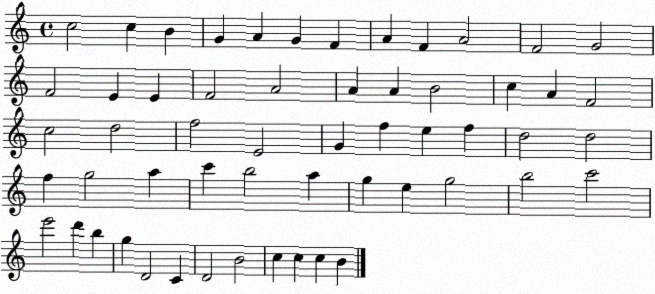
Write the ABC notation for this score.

X:1
T:
M:C
L:1/8
K:C
c4 c2 B2 | G2 A2 G2 F2 | A2 F2 A4 | F4 G4 |
F4 E2 E2 | F4 A4 | A2 A2 B4 | c2 A2 F4 |
c4 d4 | f4 E4 | G2 f2 e2 f2 | d4 d4 |
f2 g4 a2 | c'2 b4 a2 | g2 e2 g4 | b4 c'4 |
e'4 d'2 b2 | g2 D4 C2 | D4 B4 | c2 c2 c2 B2 |]